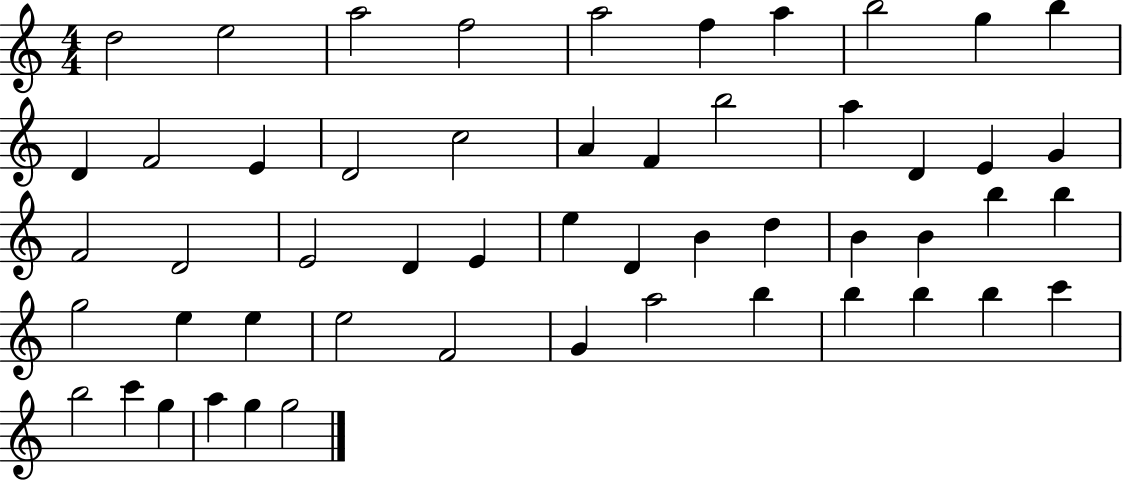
D5/h E5/h A5/h F5/h A5/h F5/q A5/q B5/h G5/q B5/q D4/q F4/h E4/q D4/h C5/h A4/q F4/q B5/h A5/q D4/q E4/q G4/q F4/h D4/h E4/h D4/q E4/q E5/q D4/q B4/q D5/q B4/q B4/q B5/q B5/q G5/h E5/q E5/q E5/h F4/h G4/q A5/h B5/q B5/q B5/q B5/q C6/q B5/h C6/q G5/q A5/q G5/q G5/h